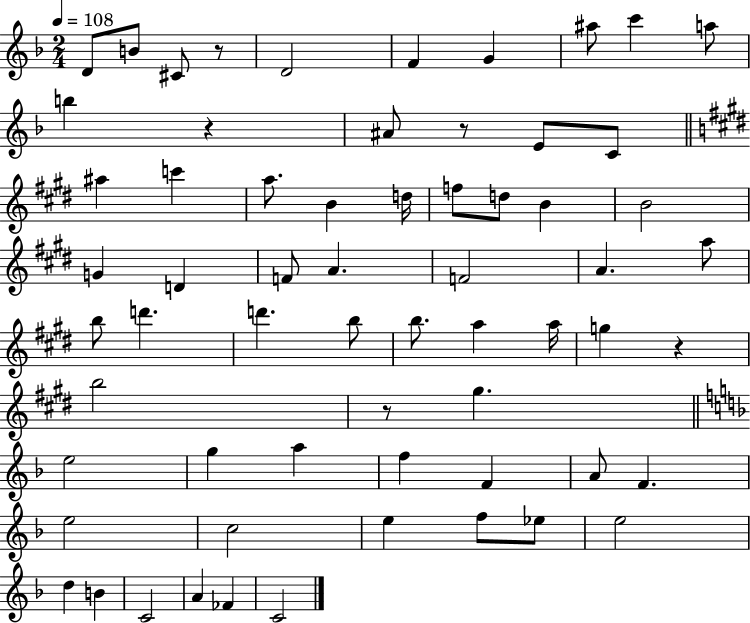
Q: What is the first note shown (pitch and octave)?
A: D4